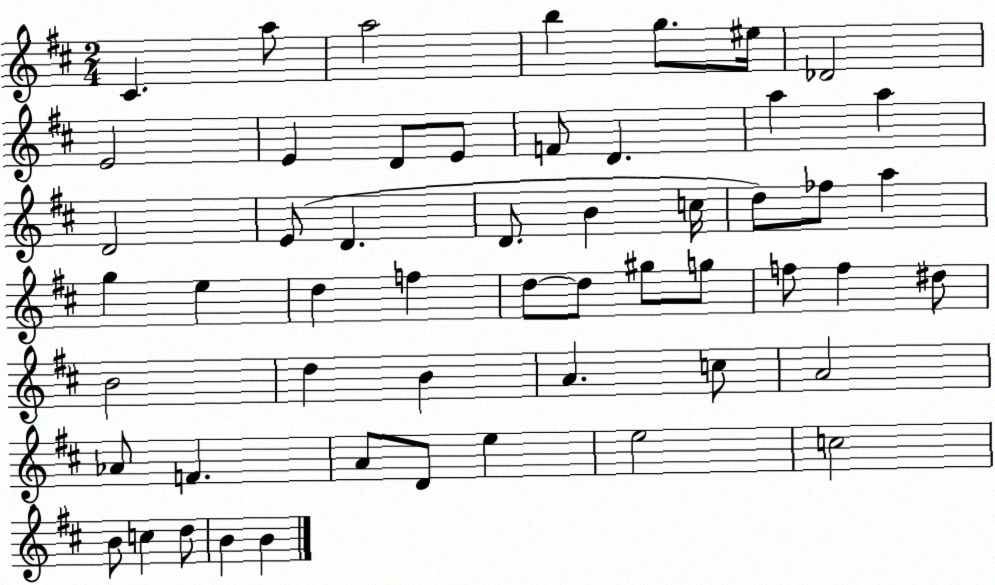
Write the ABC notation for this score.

X:1
T:
M:2/4
L:1/8
K:D
C3 a | a4 | b2 g3/2 ^e/2 | _D4 |
E4 | E2 D E | =F D3 | a2 a2 |
D4 | (E D3 | D3/2 B2 =c/2 | d) _f a2 |
g2 e2 | d2 =f2 | d- d ^g =g | =f =f2 ^d |
B4 | d2 B2 | A3 =c | A4 |
_A =F3 | A D e2 | e4 | =c4 |
B =c2 d | B2 B2 |]